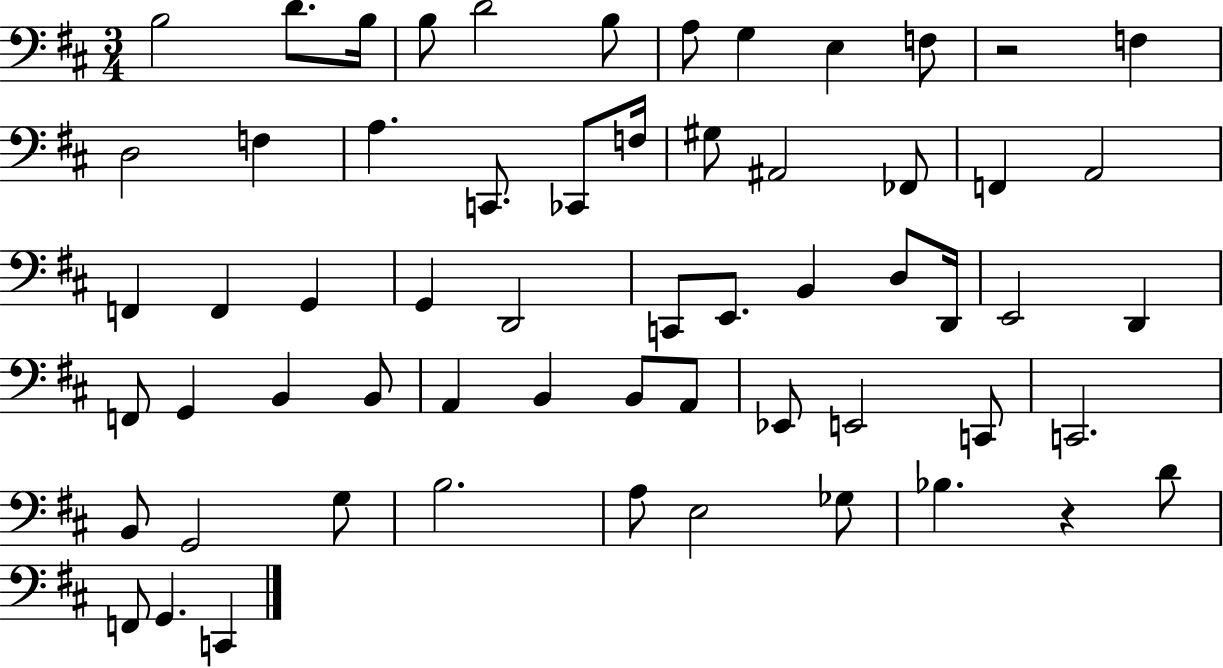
B3/h D4/e. B3/s B3/e D4/h B3/e A3/e G3/q E3/q F3/e R/h F3/q D3/h F3/q A3/q. C2/e. Cb2/e F3/s G#3/e A#2/h Fb2/e F2/q A2/h F2/q F2/q G2/q G2/q D2/h C2/e E2/e. B2/q D3/e D2/s E2/h D2/q F2/e G2/q B2/q B2/e A2/q B2/q B2/e A2/e Eb2/e E2/h C2/e C2/h. B2/e G2/h G3/e B3/h. A3/e E3/h Gb3/e Bb3/q. R/q D4/e F2/e G2/q. C2/q